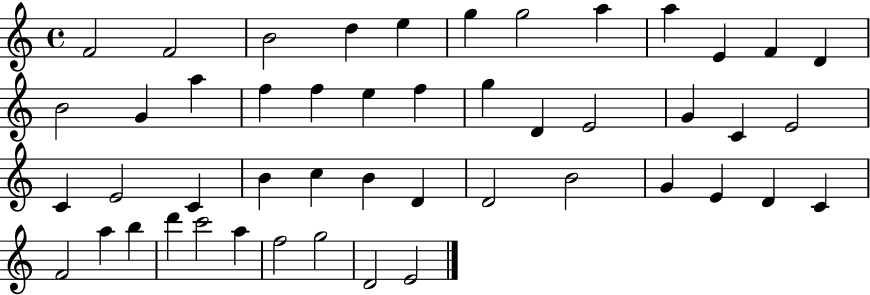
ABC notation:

X:1
T:
M:C
L:1/8
K:C
F4 F4 | B4 d2 e2 | g2 g4 a2 | a2 E2 F2 D2 |
B4 G2 a2 | f2 f2 e2 f2 | g2 D2 E4 | G2 C2 E4 |
C2 E4 C2 | B2 c2 B2 D2 | D4 B4 | G2 E2 D2 C2 |
F4 a2 b2 | d'2 c'4 a2 | f4 g4 | D4 E4 |]